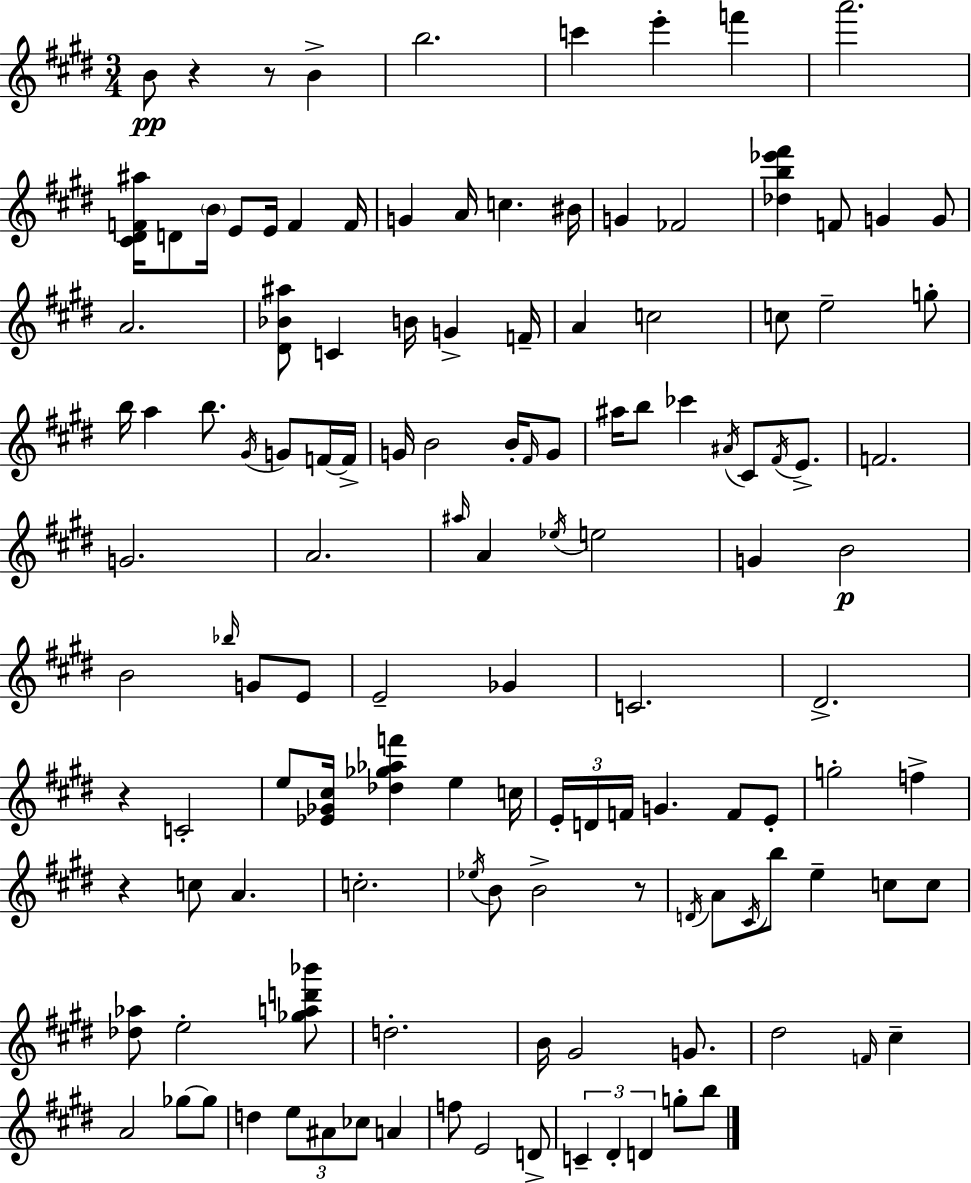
{
  \clef treble
  \numericTimeSignature
  \time 3/4
  \key e \major
  b'8\pp r4 r8 b'4-> | b''2. | c'''4 e'''4-. f'''4 | a'''2. | \break <cis' dis' f' ais''>16 d'8 \parenthesize b'16 e'8 e'16 f'4 f'16 | g'4 a'16 c''4. bis'16 | g'4 fes'2 | <des'' b'' ees''' fis'''>4 f'8 g'4 g'8 | \break a'2. | <dis' bes' ais''>8 c'4 b'16 g'4-> f'16-- | a'4 c''2 | c''8 e''2-- g''8-. | \break b''16 a''4 b''8. \acciaccatura { gis'16 } g'8 f'16~ f'16-> | g'16 b'2 b'16-. \grace { fis'16 } g'8 | ais''16 b''8 ces'''4 \acciaccatura { ais'16 } cis'8 \acciaccatura { fis'16 } e'8.-> | f'2. | \break g'2. | a'2. | \grace { ais''16 } a'4 \acciaccatura { ees''16 } e''2 | g'4 b'2\p | \break b'2 \grace { bes''16 } g'8 e'8 | e'2-- ges'4 | c'2. | dis'2.-> | \break r4 c'2-. | e''8 <ees' ges' cis''>16 <des'' ges'' aes'' f'''>4 e''4 c''16 | \tuplet 3/2 { e'16-. d'16 f'16 } g'4. f'8 e'8-. | g''2-. f''4-> | \break r4 c''8 a'4. | c''2.-. | \acciaccatura { ees''16 } b'8 b'2-> r8 | \acciaccatura { d'16 } a'8 \acciaccatura { cis'16 } b''8 e''4-- c''8 c''8 | \break <des'' aes''>8 e''2-. <ges'' a'' d''' bes'''>8 | d''2.-. | b'16 gis'2 g'8. | dis''2 \grace { f'16 } cis''4-- | \break a'2 ges''8~ ges''8 | d''4 \tuplet 3/2 { e''8 ais'8 ces''8 } a'4 | f''8 e'2 d'8-> | \tuplet 3/2 { c'4-- dis'4-. d'4 } g''8-. b''8 | \break \bar "|."
}